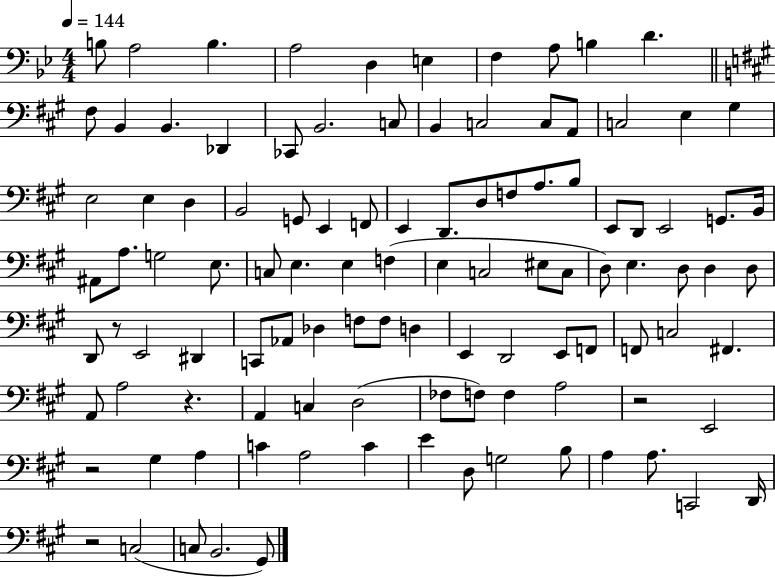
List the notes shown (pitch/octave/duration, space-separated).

B3/e A3/h B3/q. A3/h D3/q E3/q F3/q A3/e B3/q D4/q. F#3/e B2/q B2/q. Db2/q Cb2/e B2/h. C3/e B2/q C3/h C3/e A2/e C3/h E3/q G#3/q E3/h E3/q D3/q B2/h G2/e E2/q F2/e E2/q D2/e. D3/e F3/e A3/e. B3/e E2/e D2/e E2/h G2/e. B2/s A#2/e A3/e. G3/h E3/e. C3/e E3/q. E3/q F3/q E3/q C3/h E#3/e C3/e D3/e E3/q. D3/e D3/q D3/e D2/e R/e E2/h D#2/q C2/e Ab2/e Db3/q F3/e F3/e D3/q E2/q D2/h E2/e F2/e F2/e C3/h F#2/q. A2/e A3/h R/q. A2/q C3/q D3/h Fb3/e F3/e F3/q A3/h R/h E2/h R/h G#3/q A3/q C4/q A3/h C4/q E4/q D3/e G3/h B3/e A3/q A3/e. C2/h D2/s R/h C3/h C3/e B2/h. G#2/e